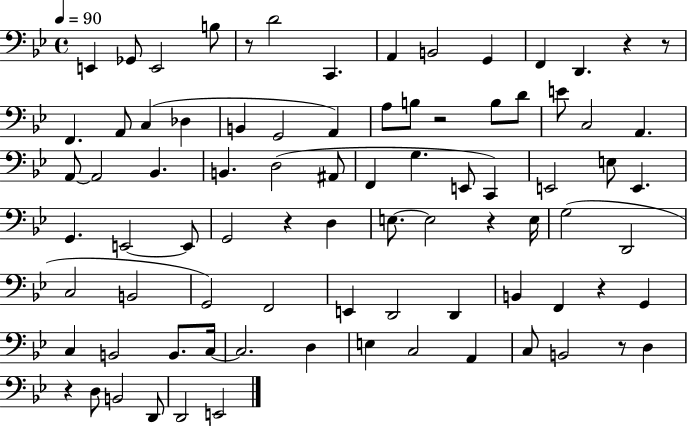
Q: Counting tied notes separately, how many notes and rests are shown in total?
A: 84